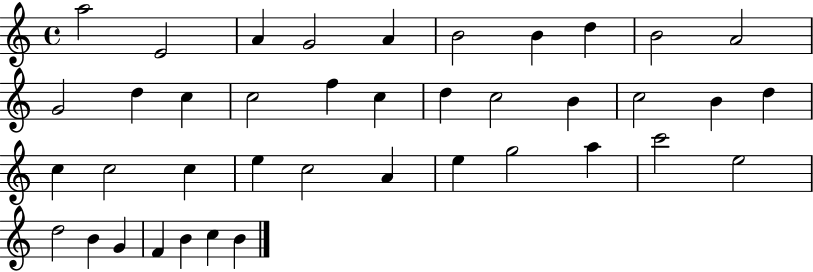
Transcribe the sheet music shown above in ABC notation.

X:1
T:
M:C
L:1/8
K:C
a4 E4 | A2 G4 A2 | B4 B2 d2 | B4 A4 |
G4 d2 c2 | c4 f2 c2 | d2 c4 B2 | c4 B2 d2 |
c2 c4 c2 | e2 c4 A2 | e2 g4 a2 | c'4 e4 |
d4 B2 G2 | F2 B2 c2 B2 |]